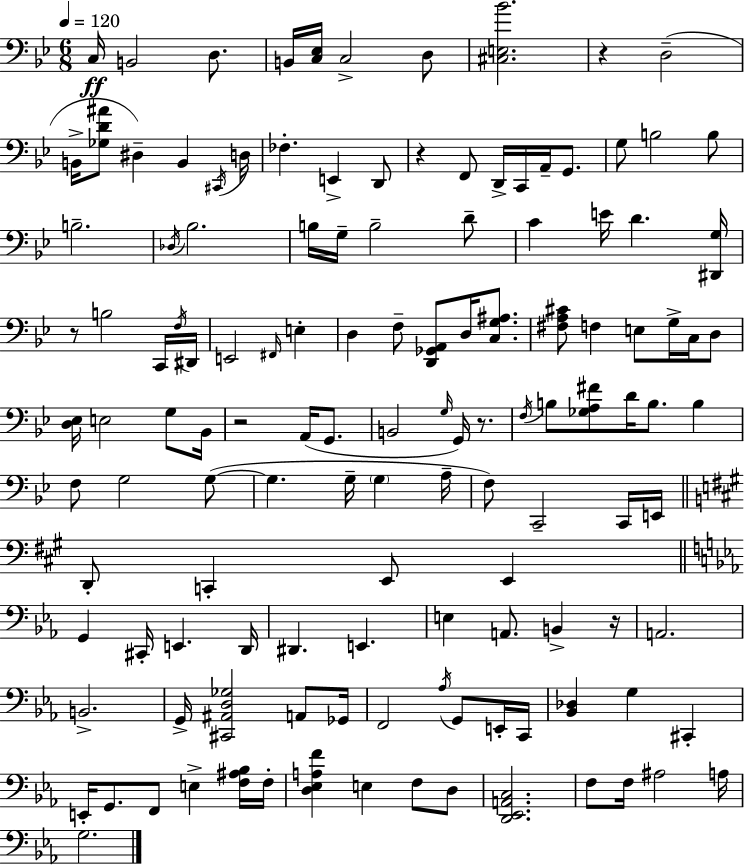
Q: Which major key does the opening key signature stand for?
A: Bb major